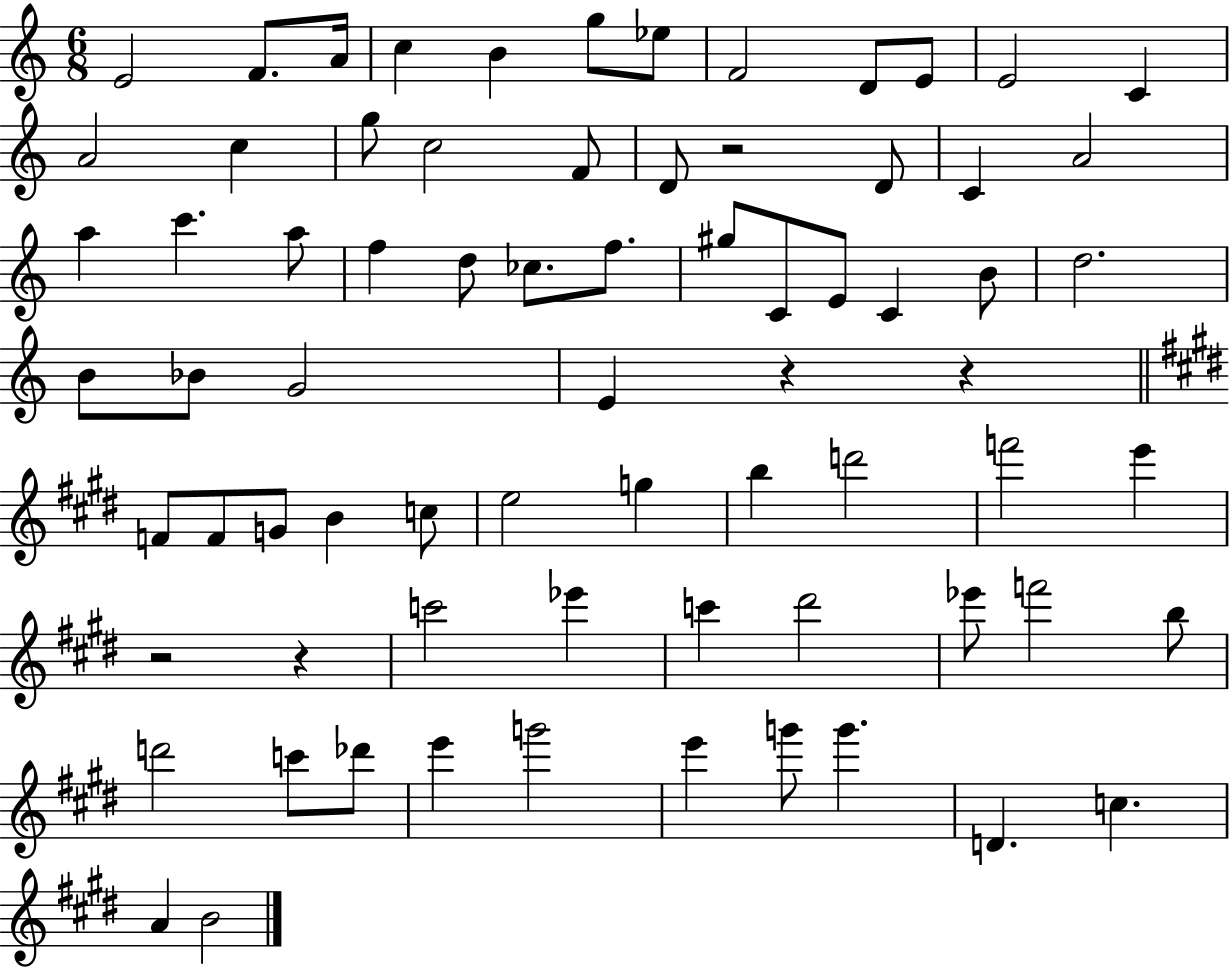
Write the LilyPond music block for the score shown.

{
  \clef treble
  \numericTimeSignature
  \time 6/8
  \key c \major
  e'2 f'8. a'16 | c''4 b'4 g''8 ees''8 | f'2 d'8 e'8 | e'2 c'4 | \break a'2 c''4 | g''8 c''2 f'8 | d'8 r2 d'8 | c'4 a'2 | \break a''4 c'''4. a''8 | f''4 d''8 ces''8. f''8. | gis''8 c'8 e'8 c'4 b'8 | d''2. | \break b'8 bes'8 g'2 | e'4 r4 r4 | \bar "||" \break \key e \major f'8 f'8 g'8 b'4 c''8 | e''2 g''4 | b''4 d'''2 | f'''2 e'''4 | \break r2 r4 | c'''2 ees'''4 | c'''4 dis'''2 | ees'''8 f'''2 b''8 | \break d'''2 c'''8 des'''8 | e'''4 g'''2 | e'''4 g'''8 g'''4. | d'4. c''4. | \break a'4 b'2 | \bar "|."
}